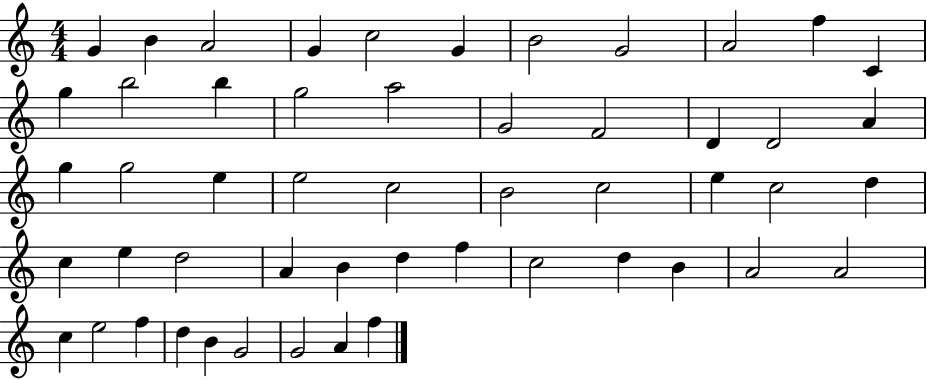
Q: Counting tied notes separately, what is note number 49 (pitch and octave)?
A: G4